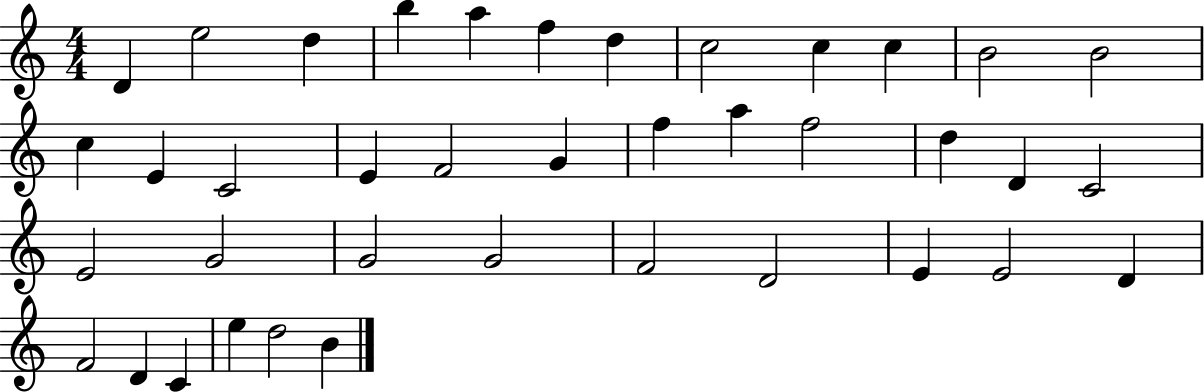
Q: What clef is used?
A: treble